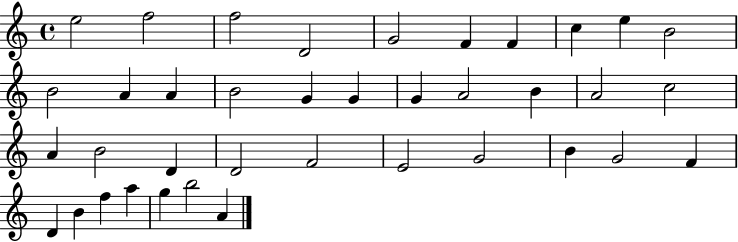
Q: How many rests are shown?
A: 0